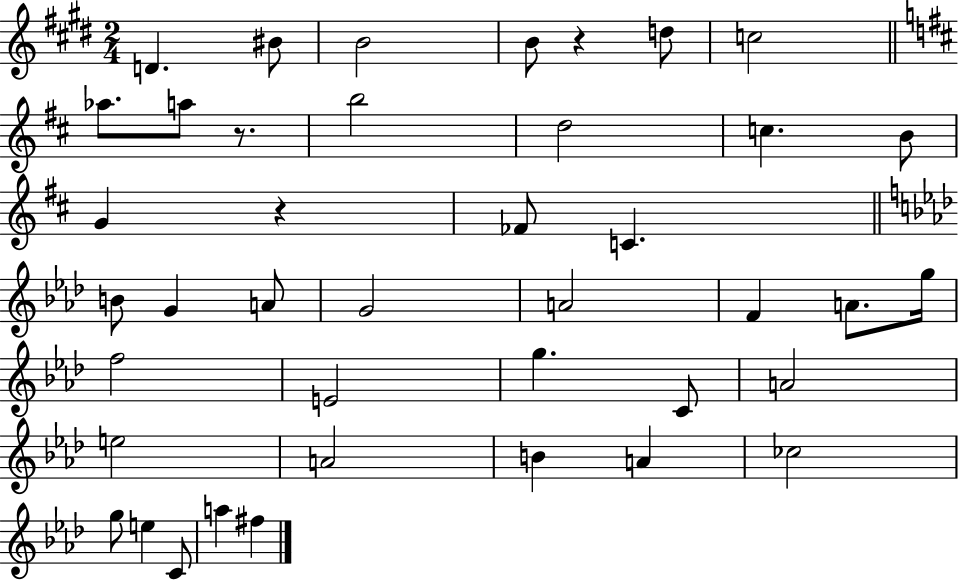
D4/q. B#4/e B4/h B4/e R/q D5/e C5/h Ab5/e. A5/e R/e. B5/h D5/h C5/q. B4/e G4/q R/q Fb4/e C4/q. B4/e G4/q A4/e G4/h A4/h F4/q A4/e. G5/s F5/h E4/h G5/q. C4/e A4/h E5/h A4/h B4/q A4/q Cb5/h G5/e E5/q C4/e A5/q F#5/q